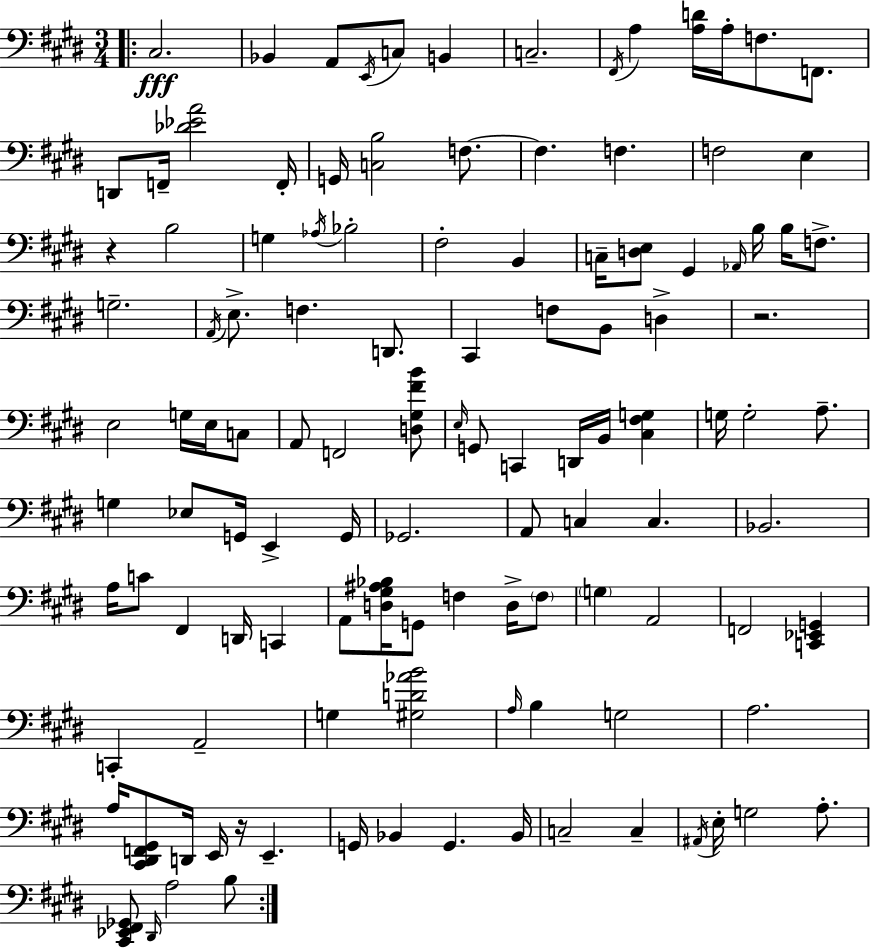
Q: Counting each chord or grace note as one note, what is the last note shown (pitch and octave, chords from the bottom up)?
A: B3